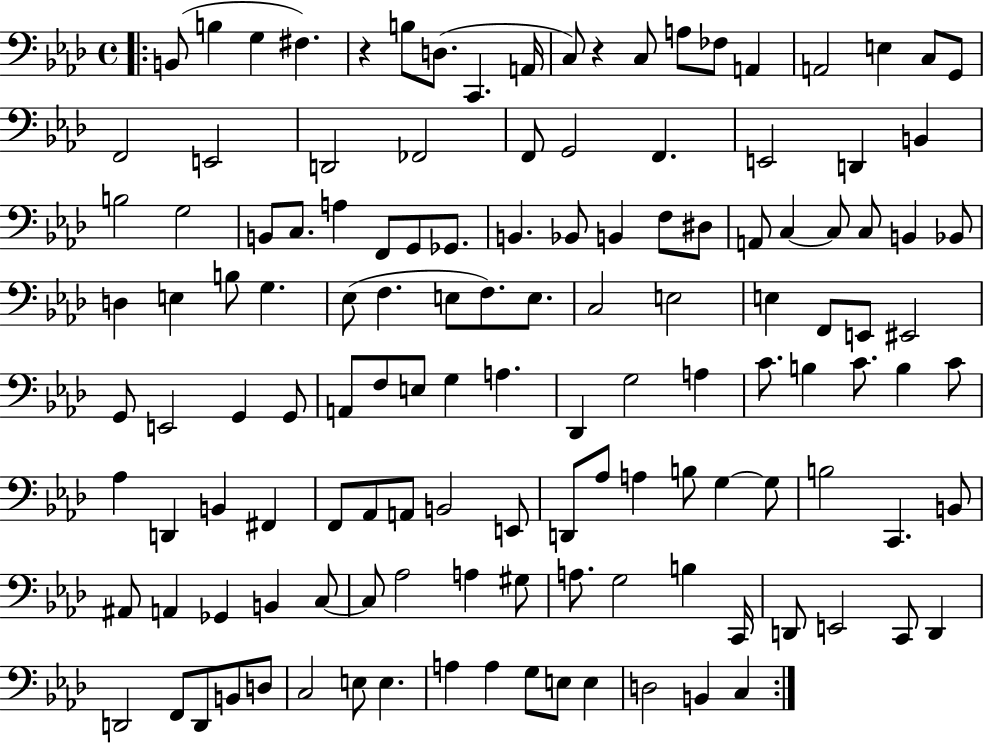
X:1
T:
M:C
L:1/8
K:Ab clef=bass
|: (=B,, =B,2 G,2 ^F,3) | z2 =B, (=D,3/2 C,,3 =A,,/2 | C,) z2 C, =A, _F, =A,,2 | =A,,4 =E,2 C, G,, |
F,,4 =E,,4 | =D,,4 _F,,4 | F,, G,,4 F,,3 | =E,,4 =D,,2 =B,,2 |
=B,4 G,4 | =B,, C,3/2 =A,2 F,, G,, _G,,3/2 | =B,,3 _B,, =B,,2 F, ^D, | =A,, C,2- C, C, =B,,2 _B,, |
=D,2 =E,2 =B, G,3 | (E, F,3 =E, F,3/2) =E,3/2 | C,4 =E,4 | =E,2 F,, =E,, ^E,,4 |
G,, =E,,4 G,,2 G,, | =A,, F, =E, G,2 =A,3 | D,,2 G,4 =A,2 | C3/2 =B,2 C3/2 =B,2 C |
A,2 =D,,2 =B,,2 ^F,,2 | F,, A,, =A,, =B,,4 =E,, | =D,, A, =A,2 =B, G,2- G, | =B,4 C,,3 =B,, |
^A,, =A,,2 _G,,2 =B,,2 C,- | C, A,4 =A,2 ^G, | =A,3/2 G,4 =B,2 C,,/2 | =D,, =E,,4 C,, =D,,2 |
=D,,4 F,, =D,, =B,, =D, | C,4 =E, =E,3 | =A,2 =A,2 G, =E, =E,2 | =D,4 =B,,2 C,2 :|